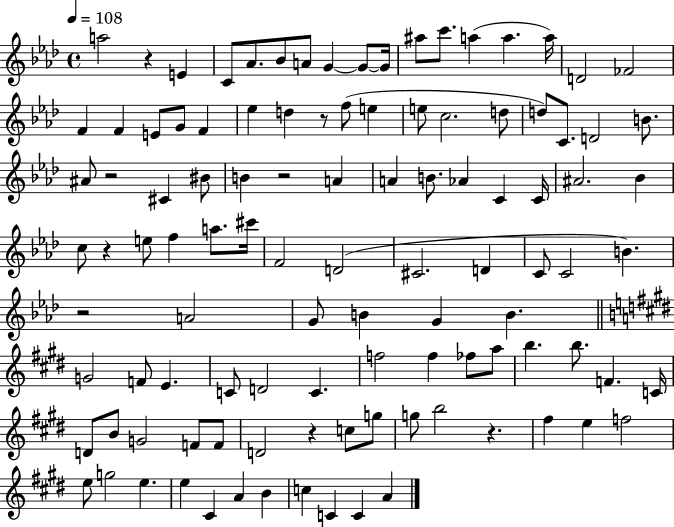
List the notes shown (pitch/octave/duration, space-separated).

A5/h R/q E4/q C4/e Ab4/e. Bb4/e A4/e G4/q G4/e G4/s A#5/e C6/e. A5/q A5/q. A5/s D4/h Fb4/h F4/q F4/q E4/e G4/e F4/q Eb5/q D5/q R/e F5/e E5/q E5/e C5/h. D5/e D5/e C4/e. D4/h B4/e. A#4/e R/h C#4/q B#4/e B4/q R/h A4/q A4/q B4/e. Ab4/q C4/q C4/s A#4/h. Bb4/q C5/e R/q E5/e F5/q A5/e. C#6/s F4/h D4/h C#4/h. D4/q C4/e C4/h B4/q. R/h A4/h G4/e B4/q G4/q B4/q. G4/h F4/e E4/q. C4/e D4/h C4/q. F5/h F5/q Fb5/e A5/e B5/q. B5/e. F4/q. C4/s D4/e B4/e G4/h F4/e F4/e D4/h R/q C5/e G5/e G5/e B5/h R/q. F#5/q E5/q F5/h E5/e G5/h E5/q. E5/q C#4/q A4/q B4/q C5/q C4/q C4/q A4/q